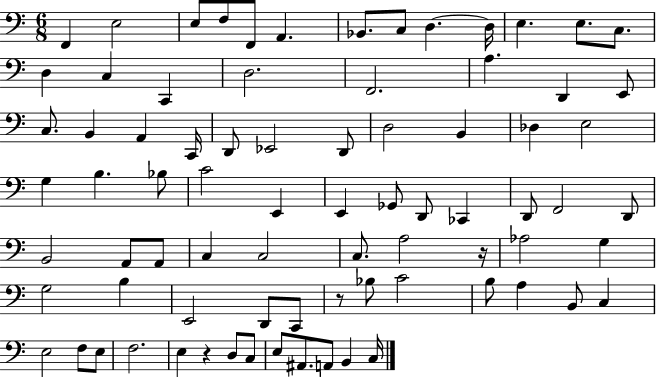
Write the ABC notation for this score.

X:1
T:
M:6/8
L:1/8
K:C clef=bass
F,,2 E,4 | E, F, F,, A,,3 | _B,,3/2 C, D,3- D,/2 | E,3 E,3/2 C,3/2 |
D,2 C,2 C,,2 | D,6 | F,,6 | A,3 D,,2 E,, |
C,3/2 B,,2 A,,2 C,,/2 | D,, _E,,4 D,, | D,4 B,,2 | _D,2 E,4 |
G,2 B,3 _B, | C4 E,,2 | E,,2 _G,, D,, _C,,2 | D,, F,,4 D,, |
B,,4 A,, A,, | C,2 C,4 | C,3/2 A,4 z/2 | _A,4 G,2 |
G,4 B,2 | E,,4 D,, C,, | z _B, C4 | B, A,2 B,, C,2 |
E,4 F, E, | F,6 | E,2 z2 D, C, | E, ^A,,3/2 =A,, B,,2 C,/2 |]